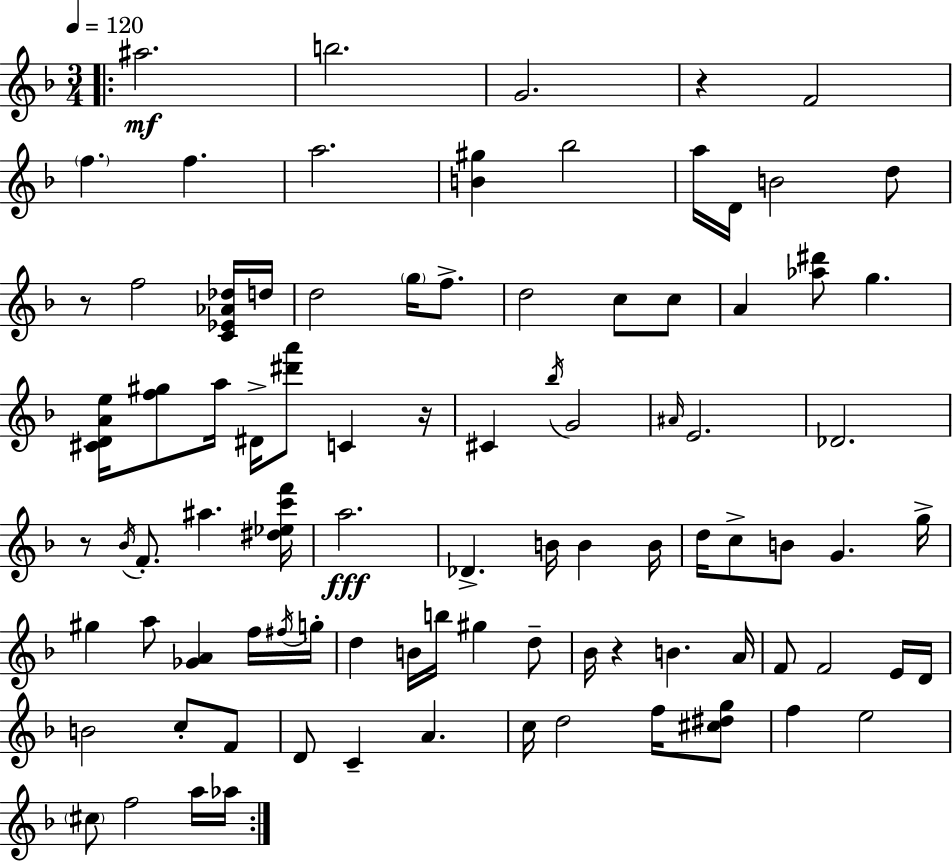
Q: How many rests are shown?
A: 5